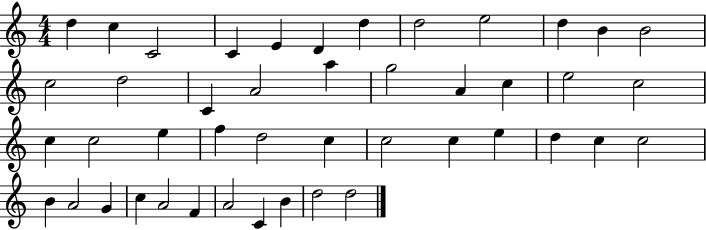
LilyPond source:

{
  \clef treble
  \numericTimeSignature
  \time 4/4
  \key c \major
  d''4 c''4 c'2 | c'4 e'4 d'4 d''4 | d''2 e''2 | d''4 b'4 b'2 | \break c''2 d''2 | c'4 a'2 a''4 | g''2 a'4 c''4 | e''2 c''2 | \break c''4 c''2 e''4 | f''4 d''2 c''4 | c''2 c''4 e''4 | d''4 c''4 c''2 | \break b'4 a'2 g'4 | c''4 a'2 f'4 | a'2 c'4 b'4 | d''2 d''2 | \break \bar "|."
}